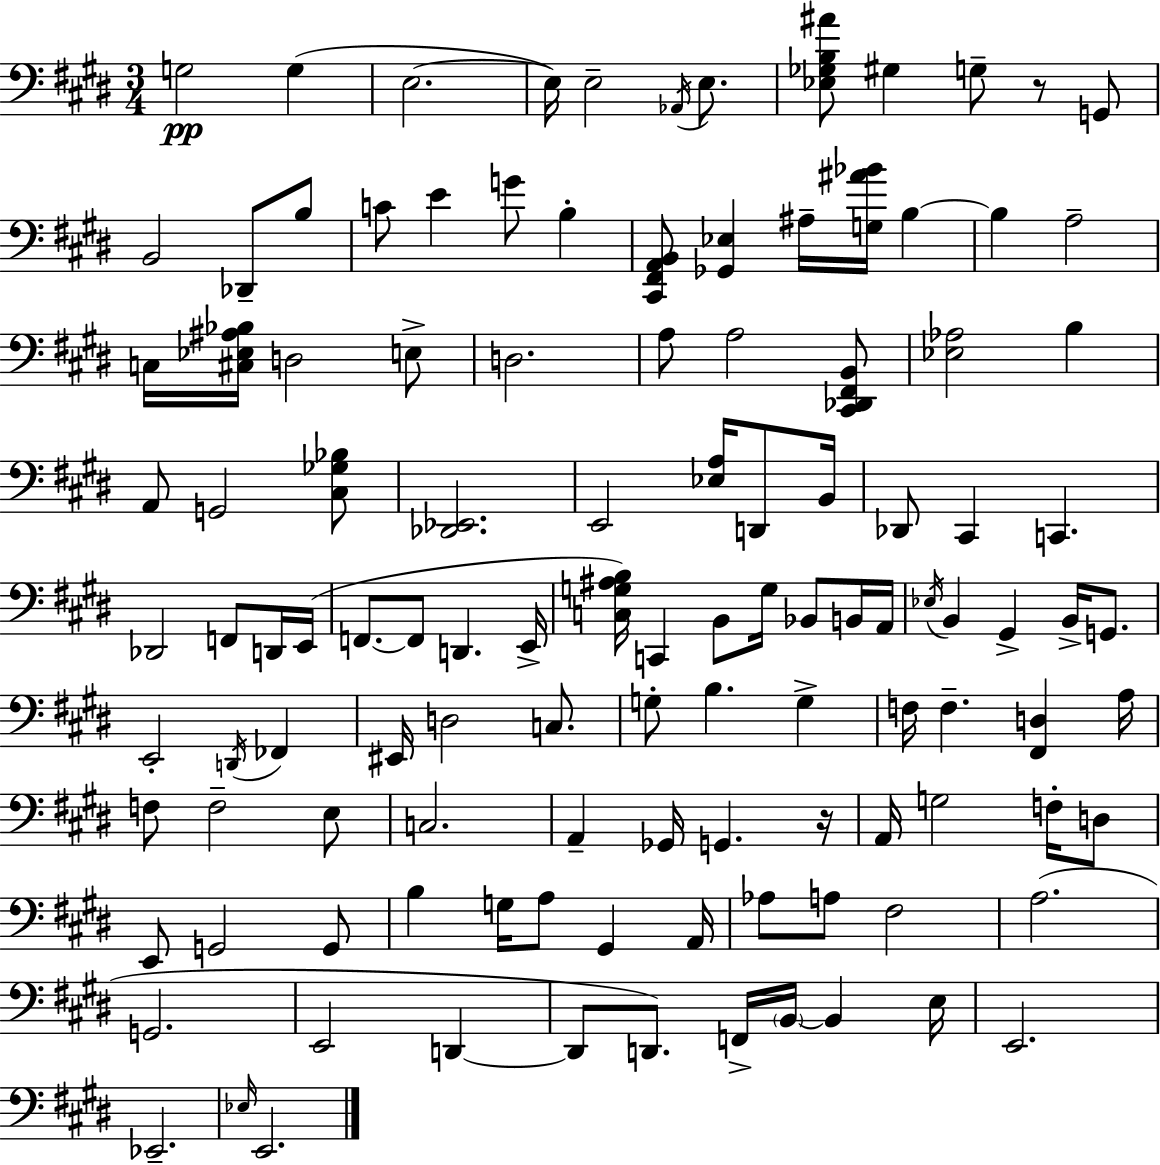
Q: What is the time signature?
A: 3/4